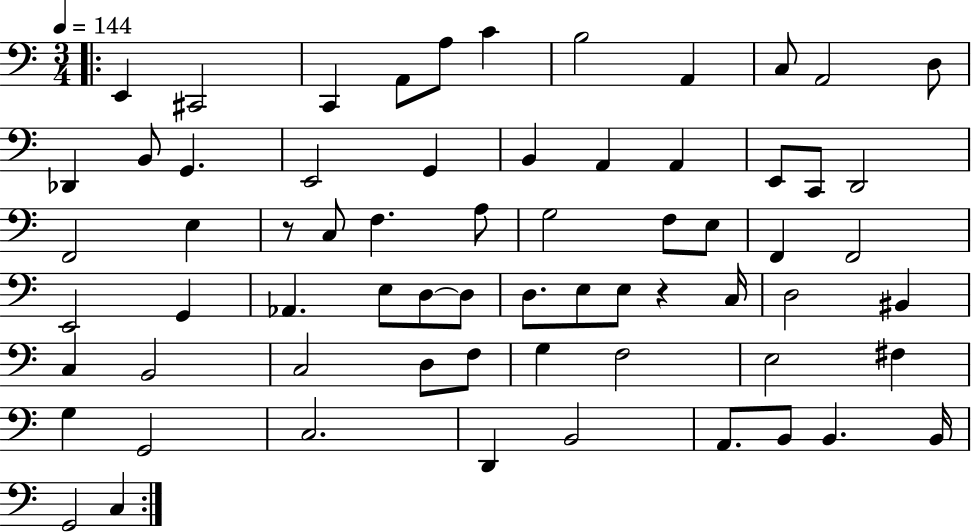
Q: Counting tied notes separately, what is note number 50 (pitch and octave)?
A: G3